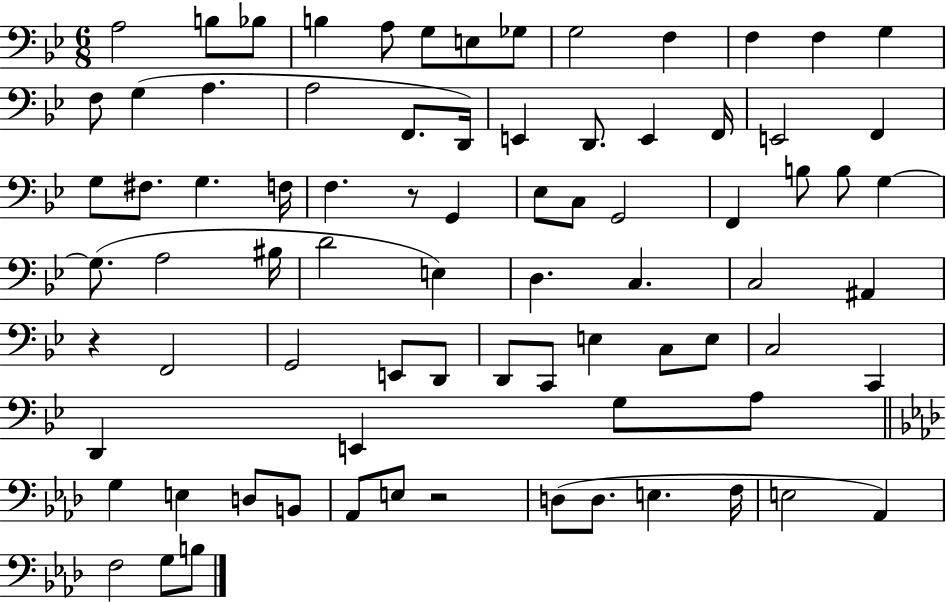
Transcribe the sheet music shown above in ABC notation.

X:1
T:
M:6/8
L:1/8
K:Bb clef=bass
A,4 =B, _B, | =B,2 A, G, =E, _G, | G,4 F,2 | F,2 F,2 G,2 |
F, (G,2 A,3 | A,4 F,,3/2 D,,/2) | =E,,2 D,,3/2 =E,,2 F,,/2 | =E,,4 F,,2 |
G, ^F,3/2 G,3 =F,/2 | F,3 z G,,2 | E, C, G,,4 | F,,2 =B, =B, G,2- |
(G,3/2 A,4 ^B,/2 | D4 =E,2) | D,3 C,3 | C,4 ^A,,2 |
z2 F,,4 | G,,4 =E,, D,, | D,, C,, =E,2 C, =E, | C,4 C,,2 |
D,,2 =E,,2 G, A, ||
K:Ab clef=bass
G,2 =E,2 =D, =B,, | A,, =E, z4 | (=D, =D,3/2 =E,3 F,/2 | =E,4 A,,2) |
F,4 G, =B, |]